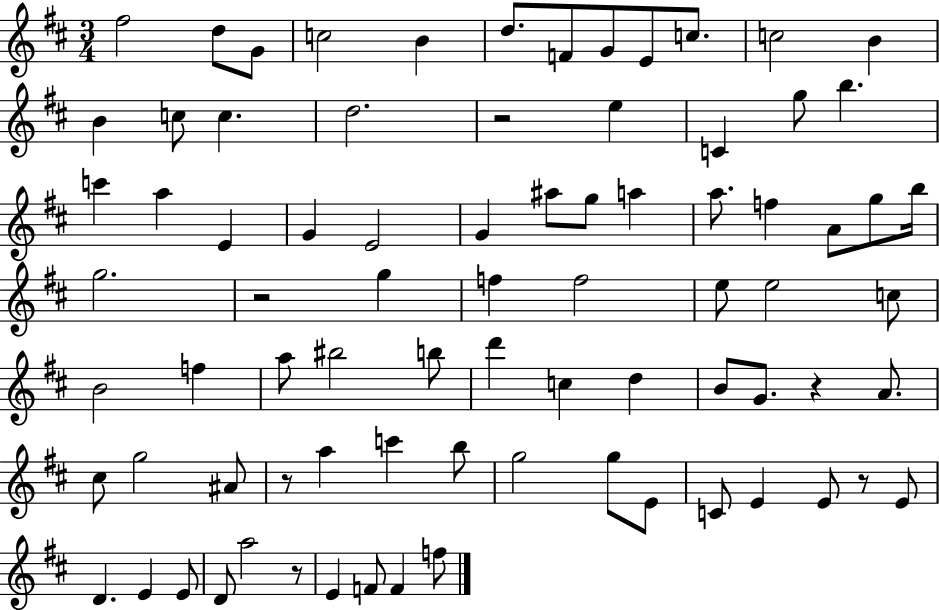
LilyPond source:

{
  \clef treble
  \numericTimeSignature
  \time 3/4
  \key d \major
  fis''2 d''8 g'8 | c''2 b'4 | d''8. f'8 g'8 e'8 c''8. | c''2 b'4 | \break b'4 c''8 c''4. | d''2. | r2 e''4 | c'4 g''8 b''4. | \break c'''4 a''4 e'4 | g'4 e'2 | g'4 ais''8 g''8 a''4 | a''8. f''4 a'8 g''8 b''16 | \break g''2. | r2 g''4 | f''4 f''2 | e''8 e''2 c''8 | \break b'2 f''4 | a''8 bis''2 b''8 | d'''4 c''4 d''4 | b'8 g'8. r4 a'8. | \break cis''8 g''2 ais'8 | r8 a''4 c'''4 b''8 | g''2 g''8 e'8 | c'8 e'4 e'8 r8 e'8 | \break d'4. e'4 e'8 | d'8 a''2 r8 | e'4 f'8 f'4 f''8 | \bar "|."
}